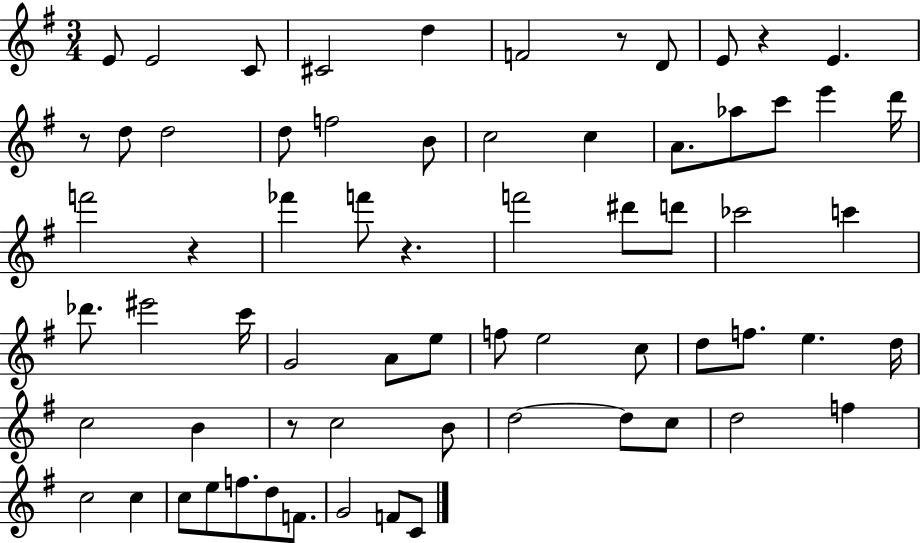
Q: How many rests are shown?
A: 6